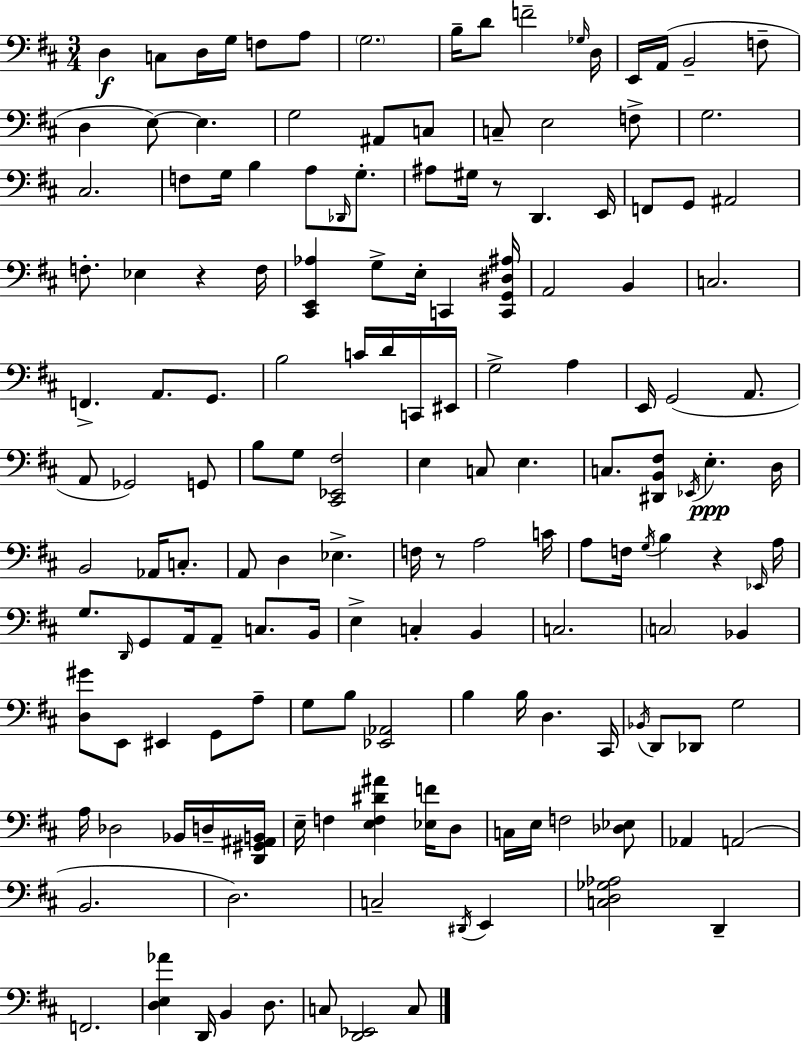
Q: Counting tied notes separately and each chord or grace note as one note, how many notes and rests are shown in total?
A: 157